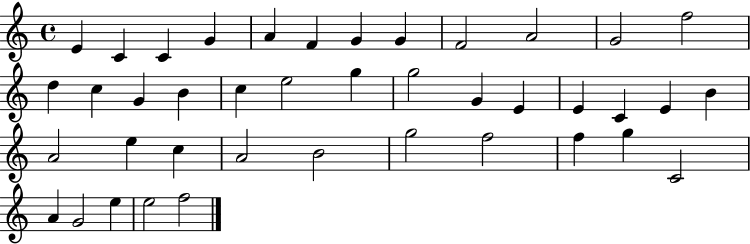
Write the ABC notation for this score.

X:1
T:
M:C
L:1/8
K:C
E2 C2 C2 G2 | A2 F2 G2 G2 | F4 A4 | G4 f4 |
d2 c2 G2 B2 | c2 e4 g2 | g4 G2 E2 | E2 C2 E2 B2 |
A4 e2 c2 | A4 B4 | g4 f4 | f2 g2 C4 |
A2 G4 e2 | e4 f4 |]